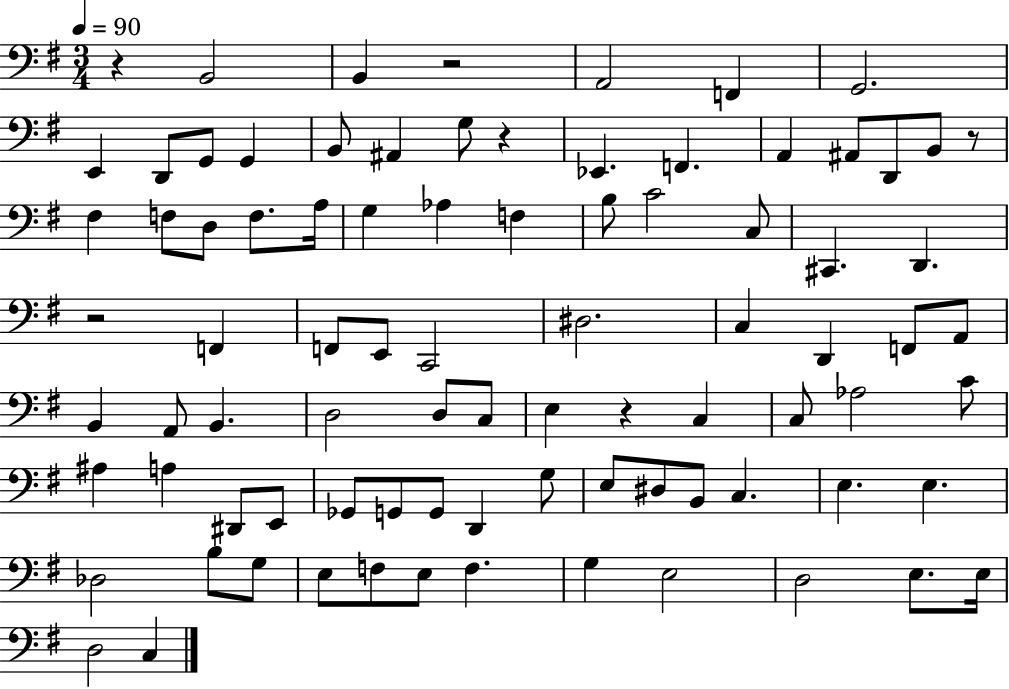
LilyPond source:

{
  \clef bass
  \numericTimeSignature
  \time 3/4
  \key g \major
  \tempo 4 = 90
  r4 b,2 | b,4 r2 | a,2 f,4 | g,2. | \break e,4 d,8 g,8 g,4 | b,8 ais,4 g8 r4 | ees,4. f,4. | a,4 ais,8 d,8 b,8 r8 | \break fis4 f8 d8 f8. a16 | g4 aes4 f4 | b8 c'2 c8 | cis,4. d,4. | \break r2 f,4 | f,8 e,8 c,2 | dis2. | c4 d,4 f,8 a,8 | \break b,4 a,8 b,4. | d2 d8 c8 | e4 r4 c4 | c8 aes2 c'8 | \break ais4 a4 dis,8 e,8 | ges,8 g,8 g,8 d,4 g8 | e8 dis8 b,8 c4. | e4. e4. | \break des2 b8 g8 | e8 f8 e8 f4. | g4 e2 | d2 e8. e16 | \break d2 c4 | \bar "|."
}